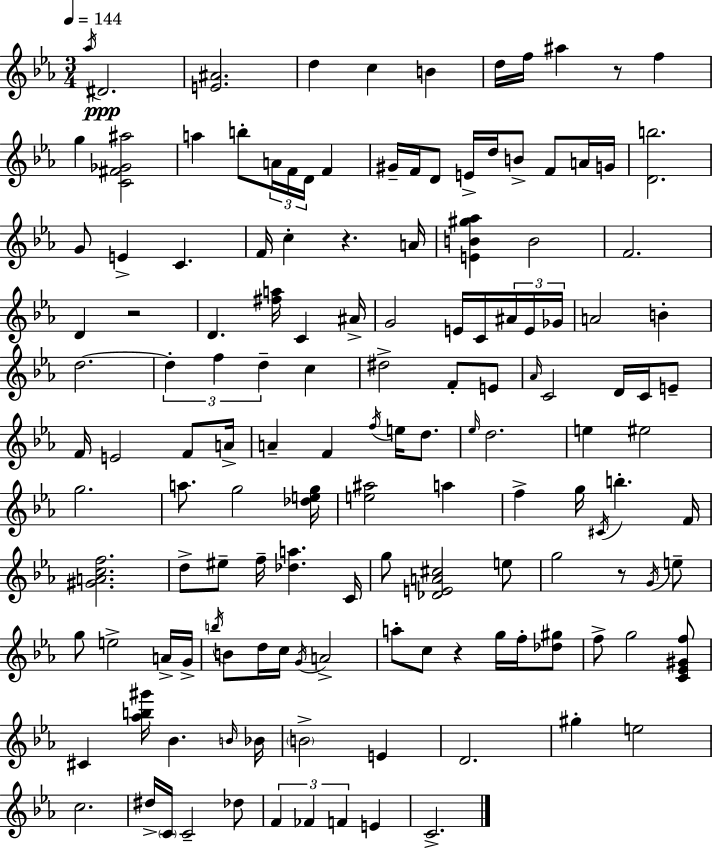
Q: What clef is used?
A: treble